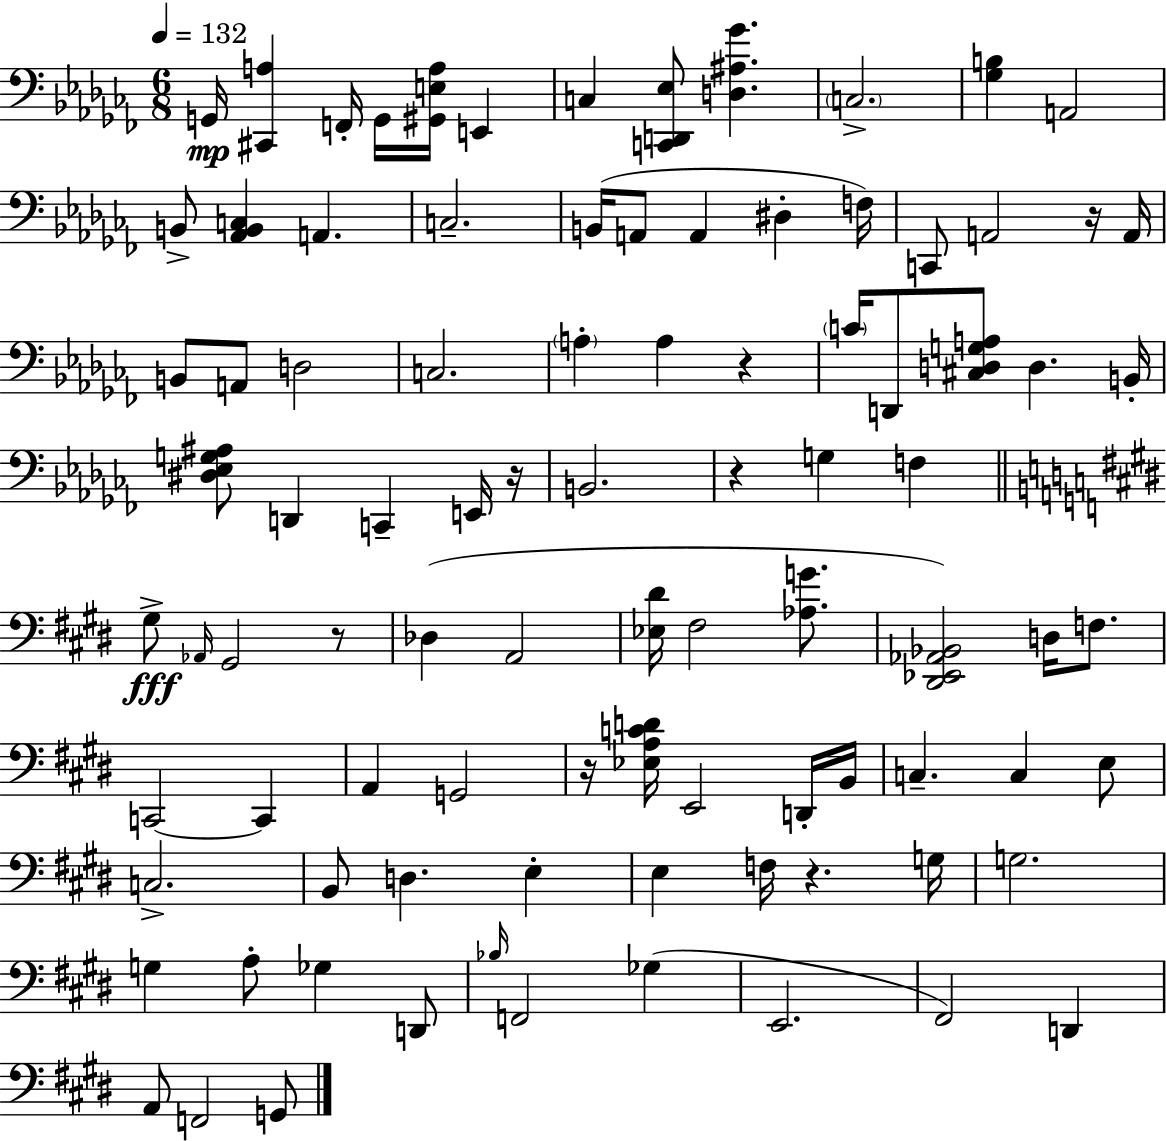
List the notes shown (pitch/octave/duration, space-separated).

G2/s [C#2,A3]/q F2/s G2/s [G#2,E3,A3]/s E2/q C3/q [C2,D2,Eb3]/e [D3,A#3,Gb4]/q. C3/h. [Gb3,B3]/q A2/h B2/e [Ab2,B2,C3]/q A2/q. C3/h. B2/s A2/e A2/q D#3/q F3/s C2/e A2/h R/s A2/s B2/e A2/e D3/h C3/h. A3/q A3/q R/q C4/s D2/e [C#3,D3,G3,A3]/e D3/q. B2/s [D#3,Eb3,G3,A#3]/e D2/q C2/q E2/s R/s B2/h. R/q G3/q F3/q G#3/e {Ab2/s} G#2/h R/e Db3/q A2/h [Eb3,D#4]/s F#3/h [Ab3,G4]/e. [D#2,Eb2,Ab2,Bb2]/h D3/s F3/e. C2/h C2/q A2/q G2/h R/s [Eb3,A3,C4,D4]/s E2/h D2/s B2/s C3/q. C3/q E3/e C3/h. B2/e D3/q. E3/q E3/q F3/s R/q. G3/s G3/h. G3/q A3/e Gb3/q D2/e {Bb3/s} F2/h Gb3/q E2/h. F#2/h D2/q A2/e F2/h G2/e